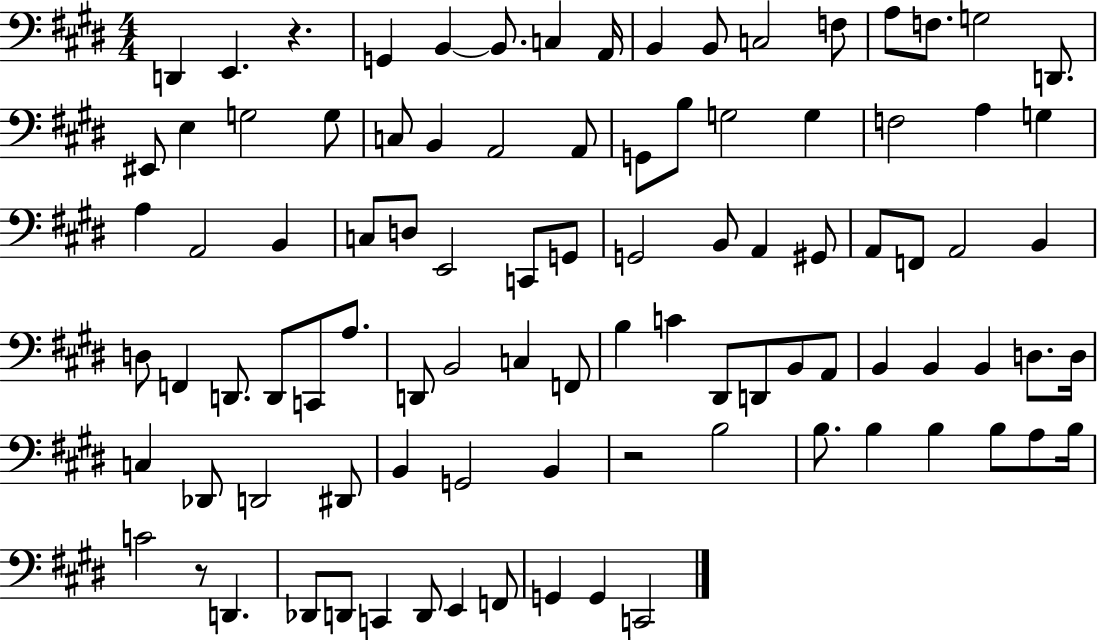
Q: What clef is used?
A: bass